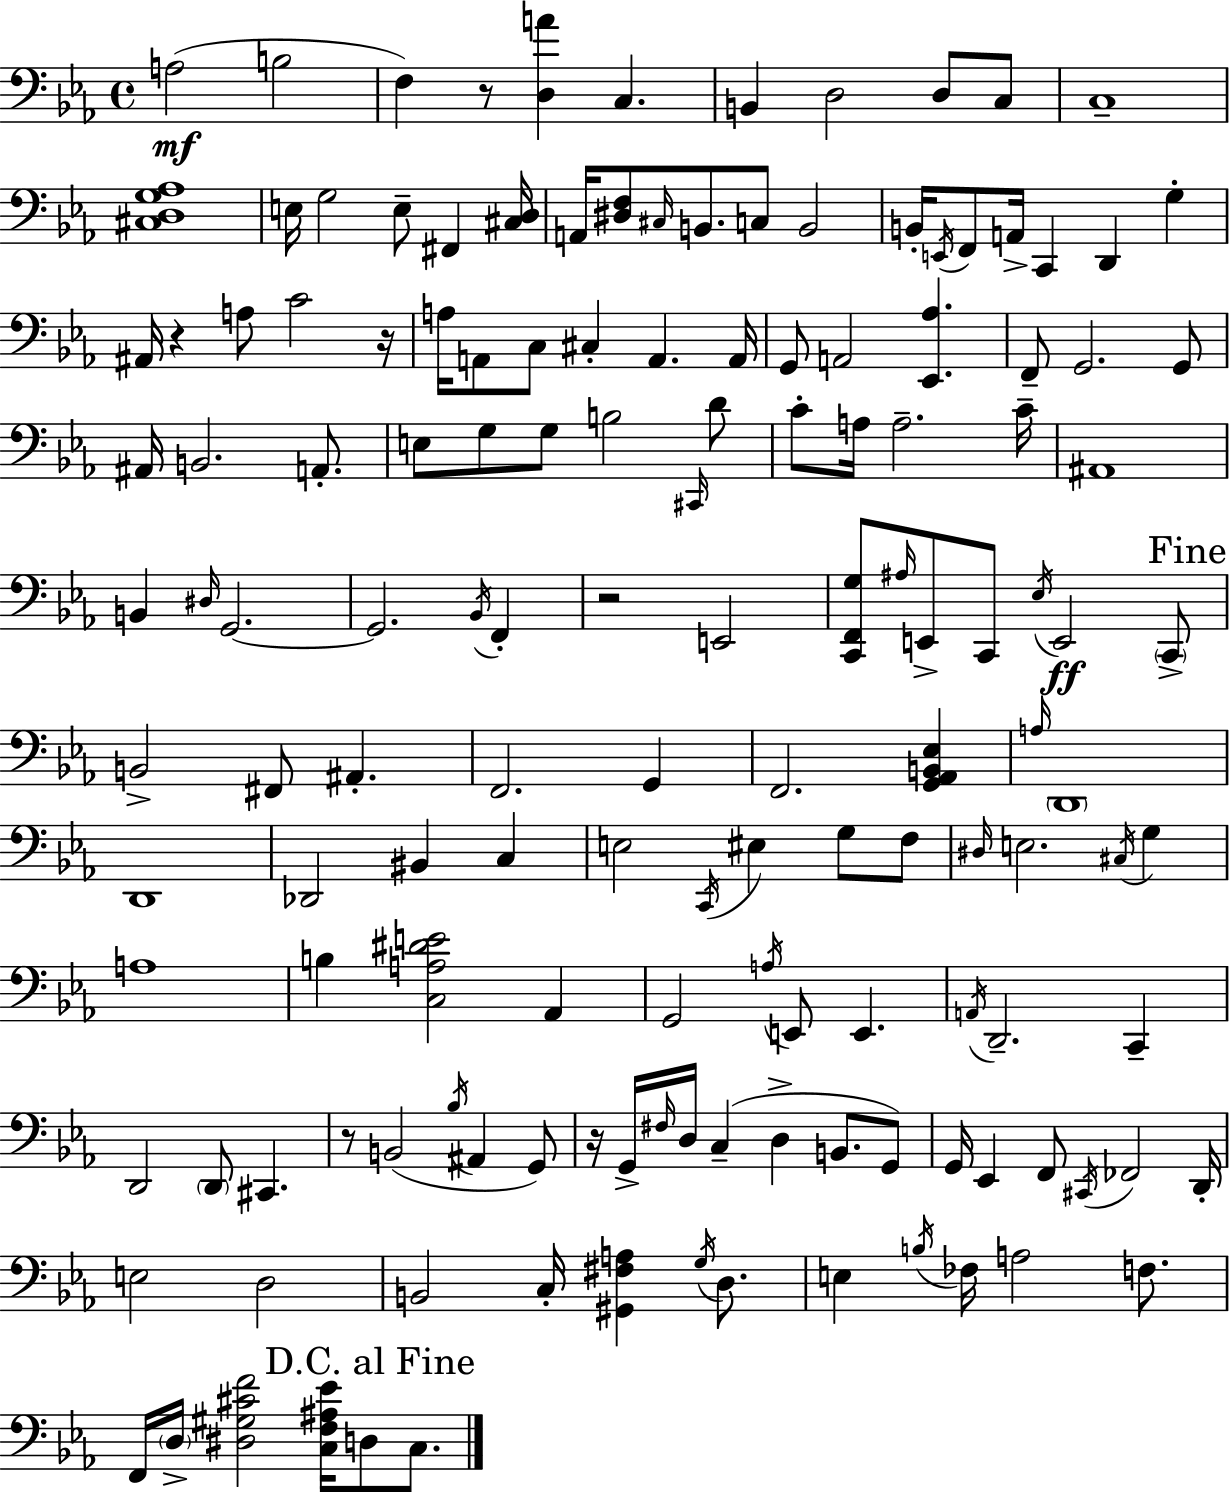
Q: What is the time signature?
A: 4/4